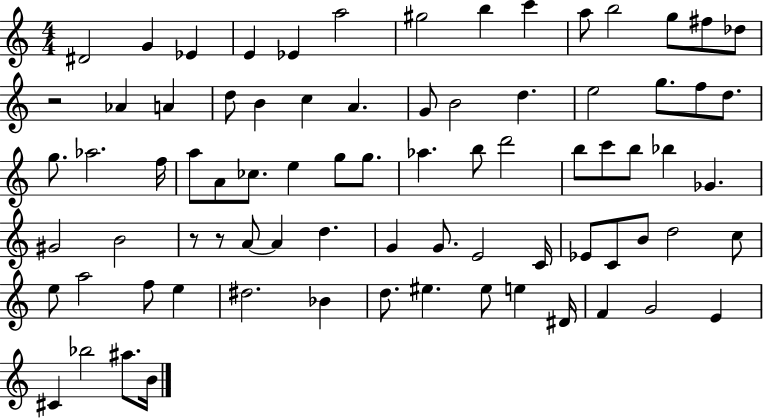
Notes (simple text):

D#4/h G4/q Eb4/q E4/q Eb4/q A5/h G#5/h B5/q C6/q A5/e B5/h G5/e F#5/e Db5/e R/h Ab4/q A4/q D5/e B4/q C5/q A4/q. G4/e B4/h D5/q. E5/h G5/e. F5/e D5/e. G5/e. Ab5/h. F5/s A5/e A4/e Cb5/e. E5/q G5/e G5/e. Ab5/q. B5/e D6/h B5/e C6/e B5/e Bb5/q Gb4/q. G#4/h B4/h R/e R/e A4/e A4/q D5/q. G4/q G4/e. E4/h C4/s Eb4/e C4/e B4/e D5/h C5/e E5/e A5/h F5/e E5/q D#5/h. Bb4/q D5/e. E#5/q. E#5/e E5/q D#4/s F4/q G4/h E4/q C#4/q Bb5/h A#5/e. B4/s